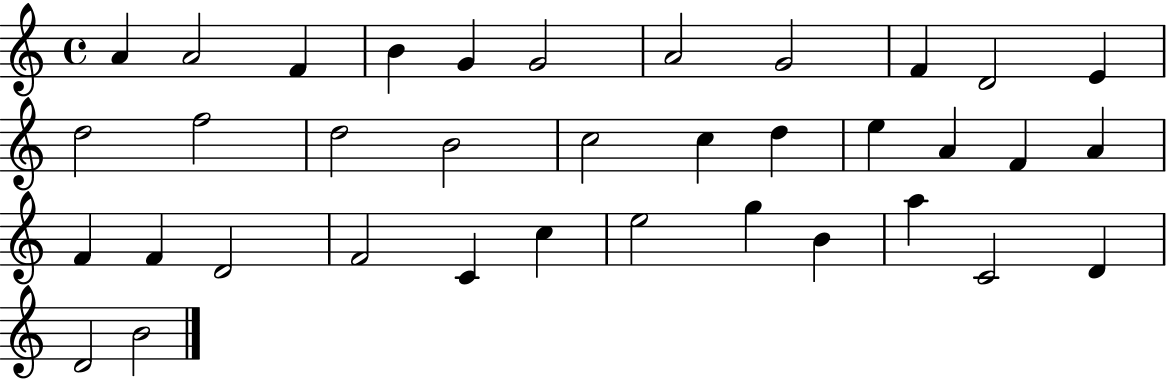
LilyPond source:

{
  \clef treble
  \time 4/4
  \defaultTimeSignature
  \key c \major
  a'4 a'2 f'4 | b'4 g'4 g'2 | a'2 g'2 | f'4 d'2 e'4 | \break d''2 f''2 | d''2 b'2 | c''2 c''4 d''4 | e''4 a'4 f'4 a'4 | \break f'4 f'4 d'2 | f'2 c'4 c''4 | e''2 g''4 b'4 | a''4 c'2 d'4 | \break d'2 b'2 | \bar "|."
}